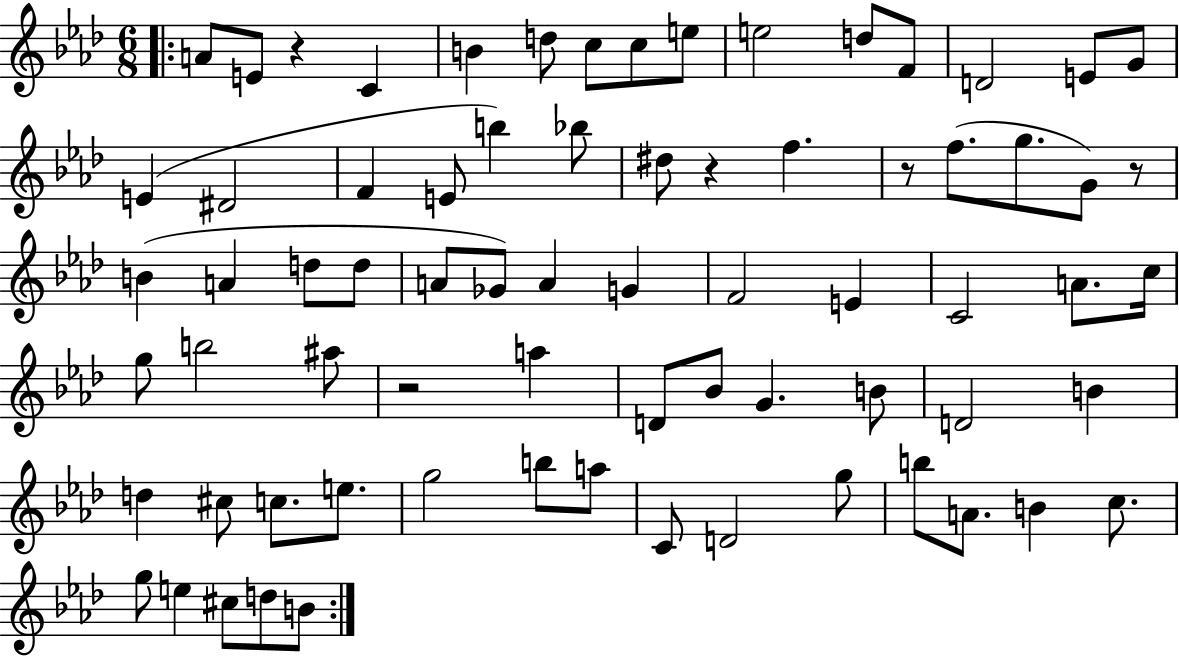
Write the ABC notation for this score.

X:1
T:
M:6/8
L:1/8
K:Ab
|: =A =E z2 C2 | =B2 =d c c =e | =e4 =d F | =D4 =E G |
(=E2 ^D4 | F2 =E =b2) _b | ^d z2 f3 | z (f3/2 g3/2 G) z |
(=B2 =A2 =d =d | =A _G) =A2 =G2 | F4 =E2 | C4 =A3/2 c/2 |
g =b4 ^a | z4 =a2 | =D B G3 =B | =D4 =B2 |
=d2 ^c =c3/2 =e3/2 | g4 =b =a | C =D4 g | =b =A3/2 =B2 c3/2 |
g =e2 ^c =d =B :|